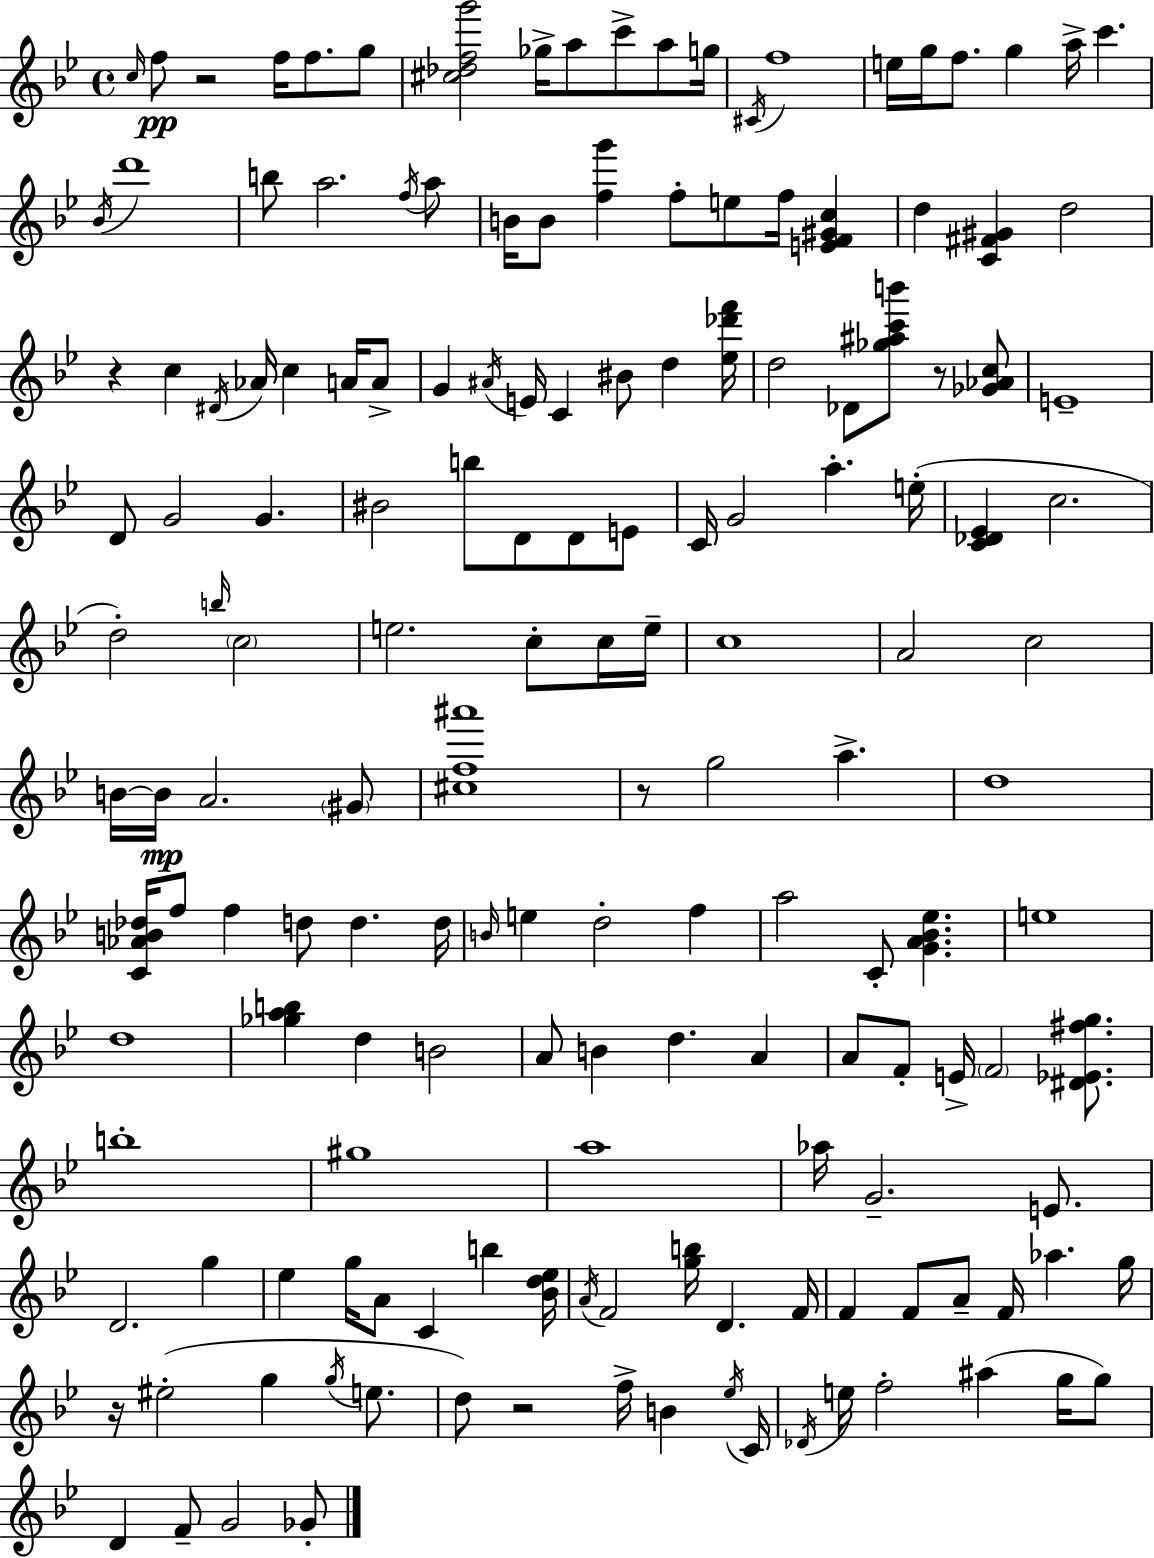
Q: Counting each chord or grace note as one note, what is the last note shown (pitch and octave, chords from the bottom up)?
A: Gb4